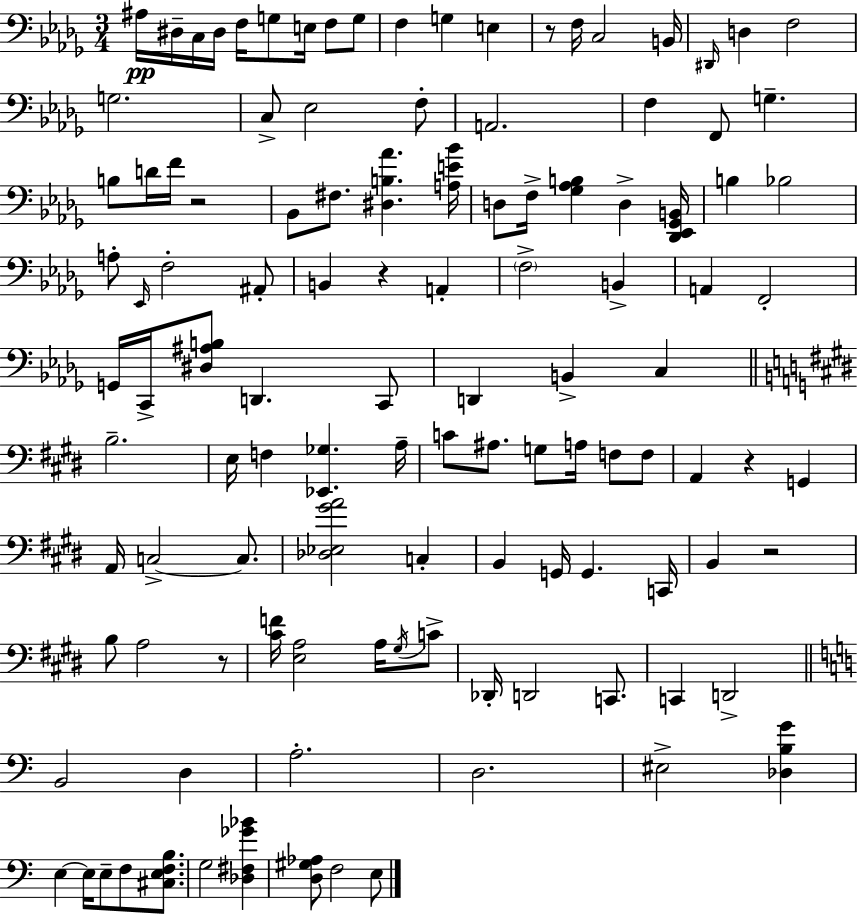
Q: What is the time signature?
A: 3/4